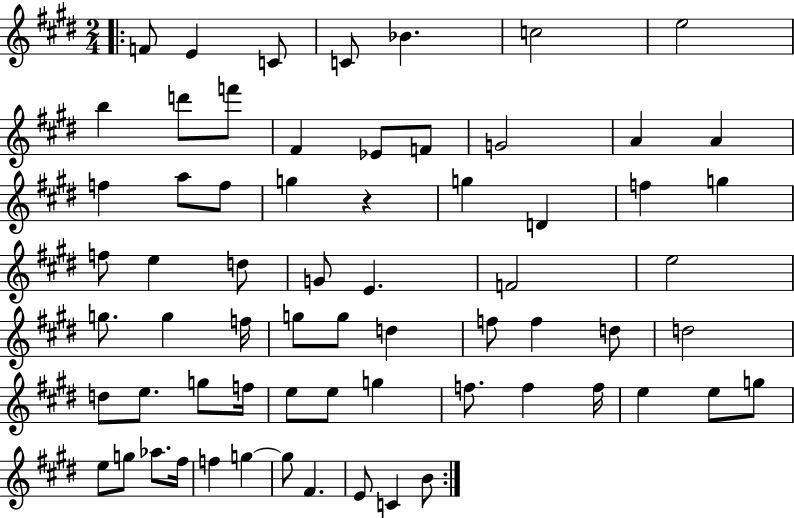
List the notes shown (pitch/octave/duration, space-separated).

F4/e E4/q C4/e C4/e Bb4/q. C5/h E5/h B5/q D6/e F6/e F#4/q Eb4/e F4/e G4/h A4/q A4/q F5/q A5/e F5/e G5/q R/q G5/q D4/q F5/q G5/q F5/e E5/q D5/e G4/e E4/q. F4/h E5/h G5/e. G5/q F5/s G5/e G5/e D5/q F5/e F5/q D5/e D5/h D5/e E5/e. G5/e F5/s E5/e E5/e G5/q F5/e. F5/q F5/s E5/q E5/e G5/e E5/e G5/e Ab5/e. F#5/s F5/q G5/q G5/e F#4/q. E4/e C4/q B4/e